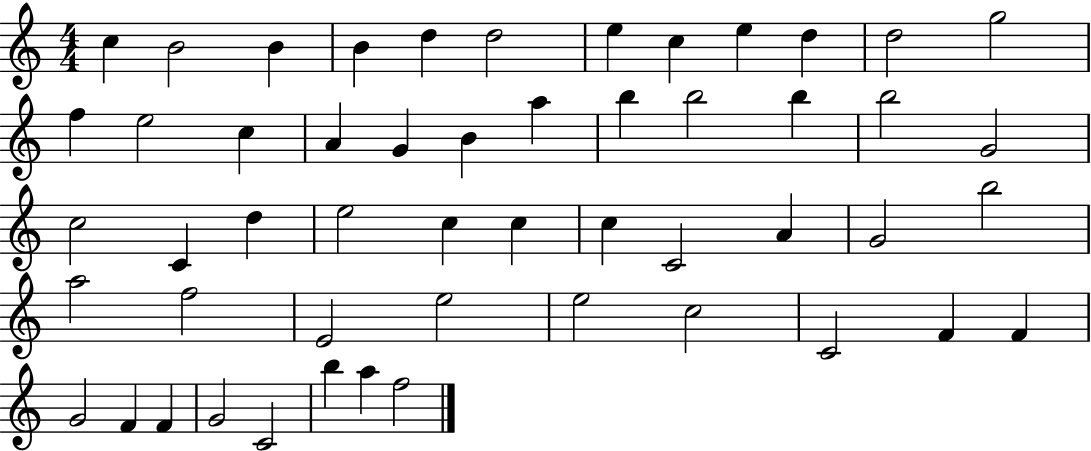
X:1
T:
M:4/4
L:1/8
K:C
c2 B4 B2 | B2 d2 d4 | e2 c2 e2 d2 | d4 g4 |
f2 e4 c2 | A2 G2 B2 a2 | b2 b4 b2 | b4 G4 |
c4 C2 d2 | e4 c2 c2 | c2 C4 A2 | G4 b4 |
a4 f4 | E4 e4 | e4 c4 | C4 F2 F2 |
G4 F2 F2 | G4 C4 | b2 a2 f4 |]